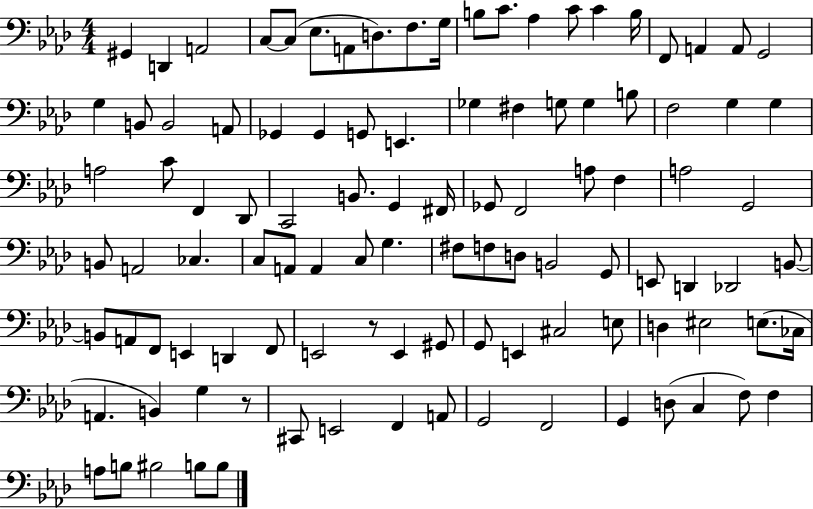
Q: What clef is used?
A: bass